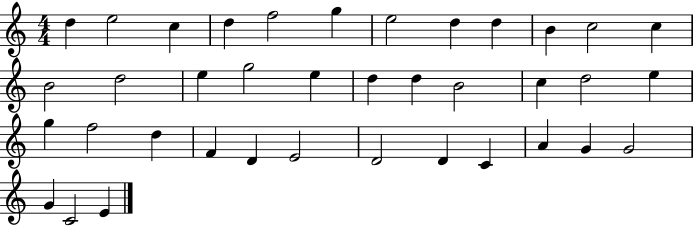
X:1
T:
M:4/4
L:1/8
K:C
d2 e4 c2 | d2 f4 g2 | e4 d2 d2 | B2 c4 c2 |
B4 d4 | e2 g4 e2 | d2 d2 B4 | c2 d4 e2 |
g2 f4 d2 | F2 D2 E4 | D4 D2 C2 | A2 G2 G4 |
G2 C4 E2 |]